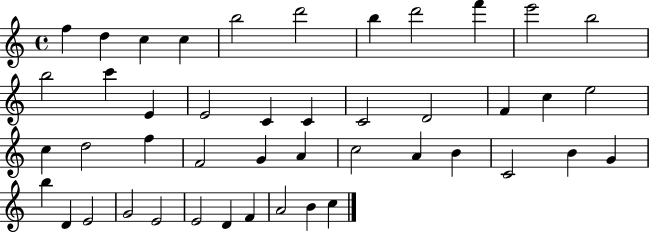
X:1
T:
M:C
L:1/8
K:C
f2 d2 c2 c2 | b4 d'4 | b2 d'4 f'2 | e'4 b4 |
b4 c'2 E2 | E4 C2 C2 | C4 D4 | F2 c2 e4 |
c2 d4 f2 | F4 G2 A2 | c4 A2 B2 | C4 B2 G2 |
b2 D2 E4 | G4 E4 | E4 D2 F2 | A4 B2 c2 |]